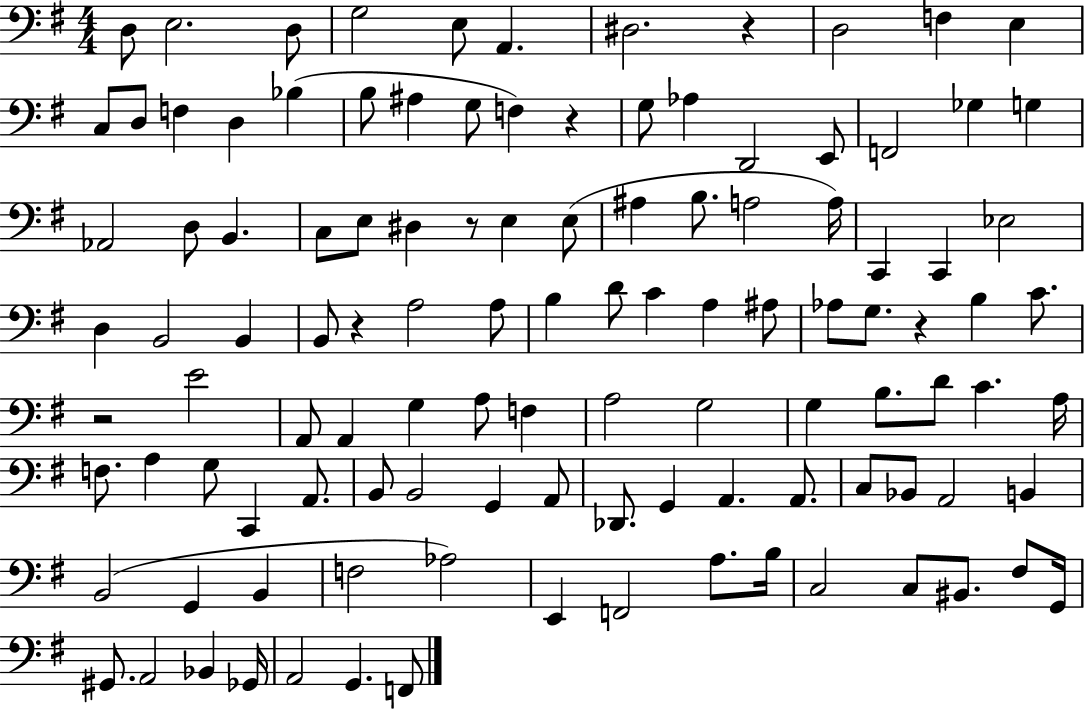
X:1
T:
M:4/4
L:1/8
K:G clef=bass
D, E,6 D, | G,4 E, A,,3 | ^D,6 z2 | D,4 =F,2 E,2 |
C, D, =F,2 D,2 (_B,2 | B, ^A,2 G, =F,2) z2 | G, _A,2 D,,4 E,, | =F,,4 _G,2 =G,2 |
_A,,4 D, B,,3 | C, E, ^D,2 z E,2 (E, | ^A,2 B,3/2 =A,4 =A,/2) | C,,2 C,,2 _E,4 |
D,2 B,,4 B,,2 | B,, z2 A,4 A, | B,2 D C2 A,2 ^A, | _A, G,3/2 z2 B,2 C3/2 |
z4 E4 | A,, A,,2 G,2 A, =F,2 | A,4 G,4 | G,2 B,3/2 D C3 A,/2 |
=F,3/2 A,2 G, C,,2 A,,3/2 | B,, B,,4 G,,2 A,, | _D,,3/2 G,,2 A,,3 A,,3/2 | C, _B,, A,,4 =B,,2 |
(B,,4 G,,2 B,,2 | =F,4 _A,4) | E,,2 =F,,4 A,3/2 B,/2 | C,4 C, ^B,,3/2 F, G,,/2 |
^G,,3/2 A,,4 _B,,2 _G,,/2 | A,,4 G,,3 =F,, |]